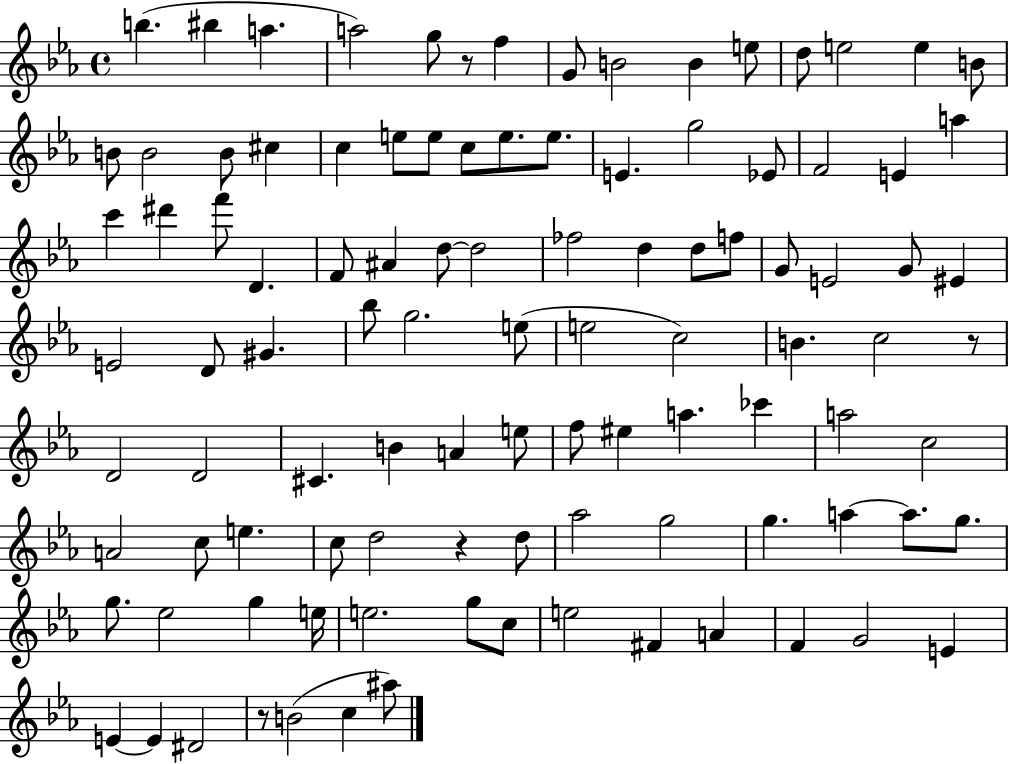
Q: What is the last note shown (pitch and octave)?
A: A#5